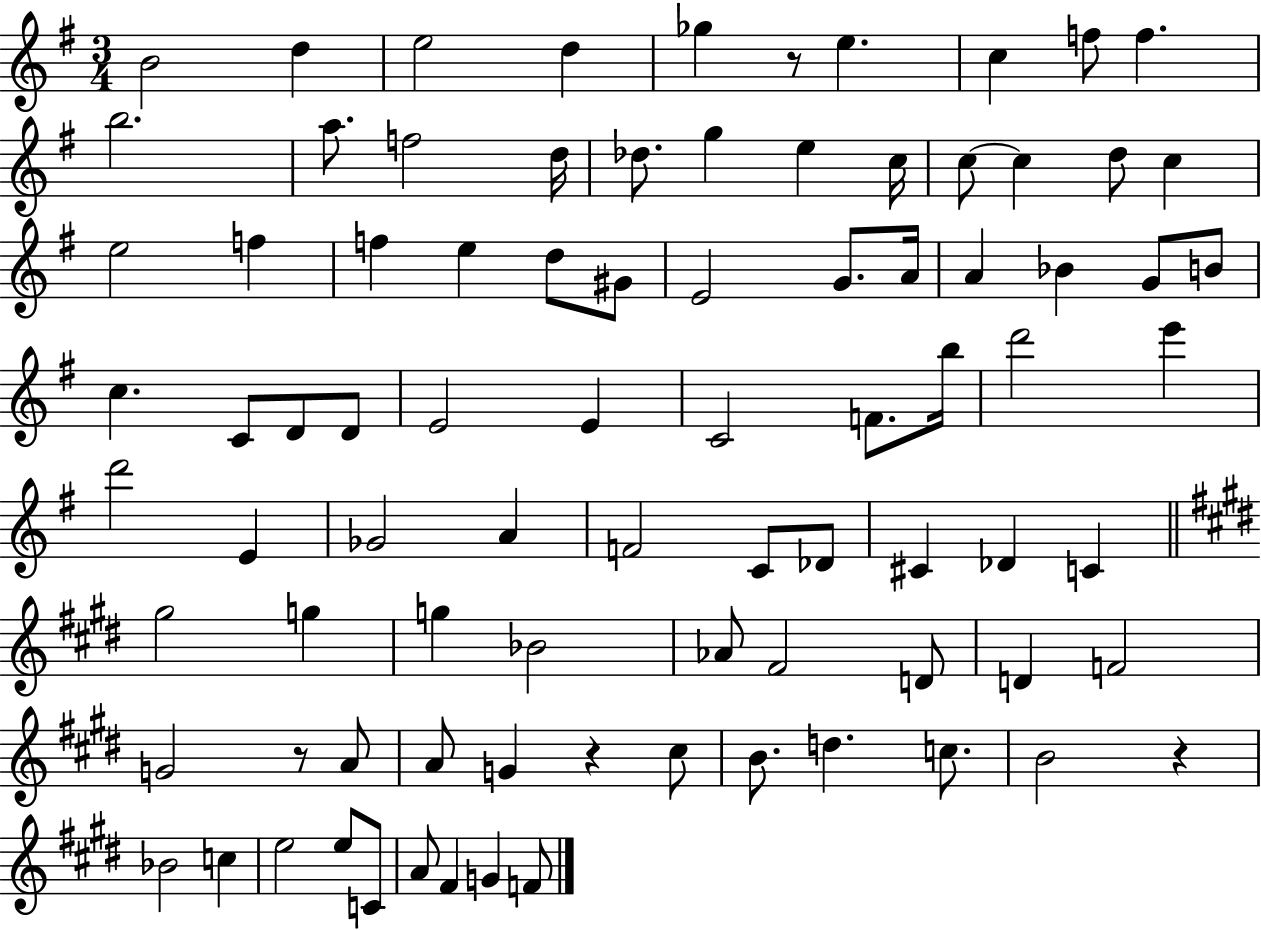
B4/h D5/q E5/h D5/q Gb5/q R/e E5/q. C5/q F5/e F5/q. B5/h. A5/e. F5/h D5/s Db5/e. G5/q E5/q C5/s C5/e C5/q D5/e C5/q E5/h F5/q F5/q E5/q D5/e G#4/e E4/h G4/e. A4/s A4/q Bb4/q G4/e B4/e C5/q. C4/e D4/e D4/e E4/h E4/q C4/h F4/e. B5/s D6/h E6/q D6/h E4/q Gb4/h A4/q F4/h C4/e Db4/e C#4/q Db4/q C4/q G#5/h G5/q G5/q Bb4/h Ab4/e F#4/h D4/e D4/q F4/h G4/h R/e A4/e A4/e G4/q R/q C#5/e B4/e. D5/q. C5/e. B4/h R/q Bb4/h C5/q E5/h E5/e C4/e A4/e F#4/q G4/q F4/e